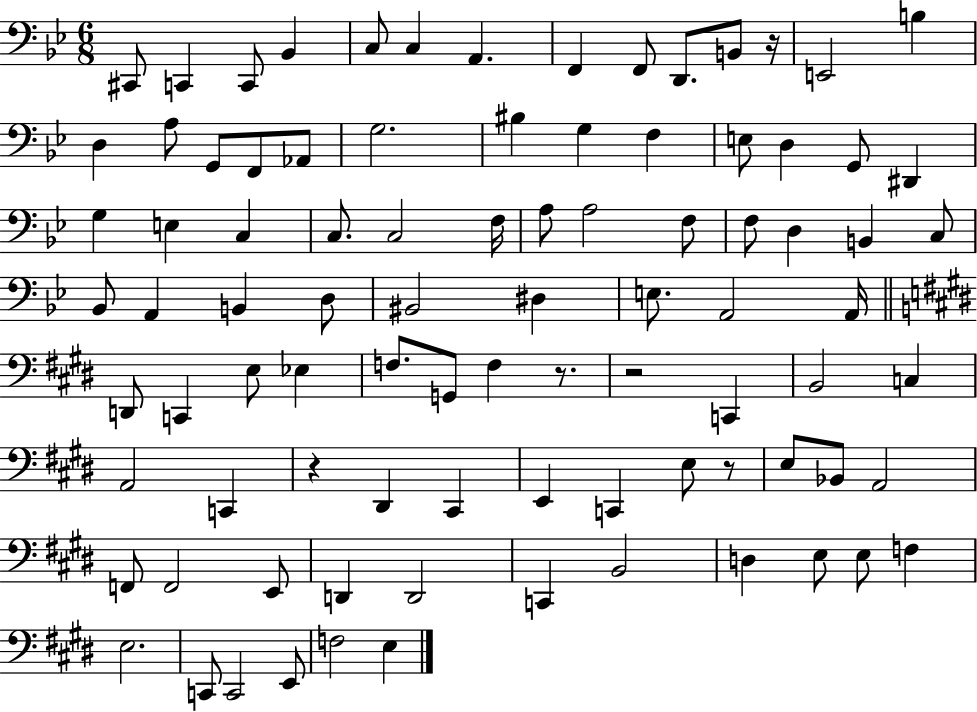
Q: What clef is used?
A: bass